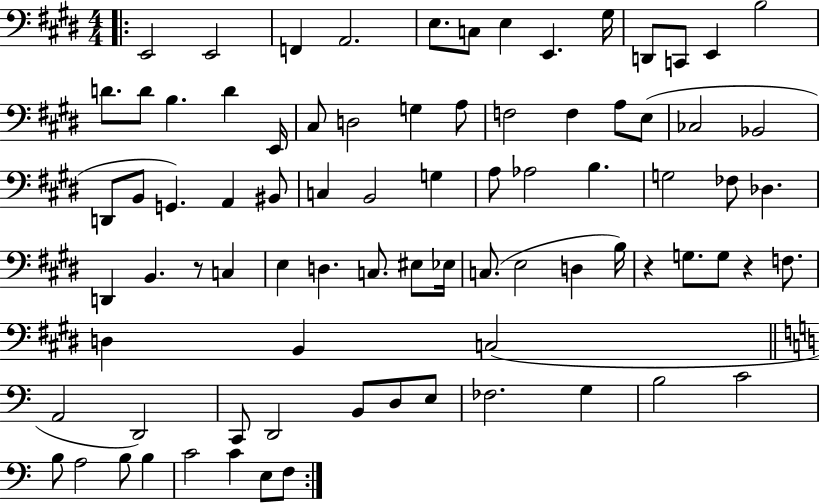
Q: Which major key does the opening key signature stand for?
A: E major